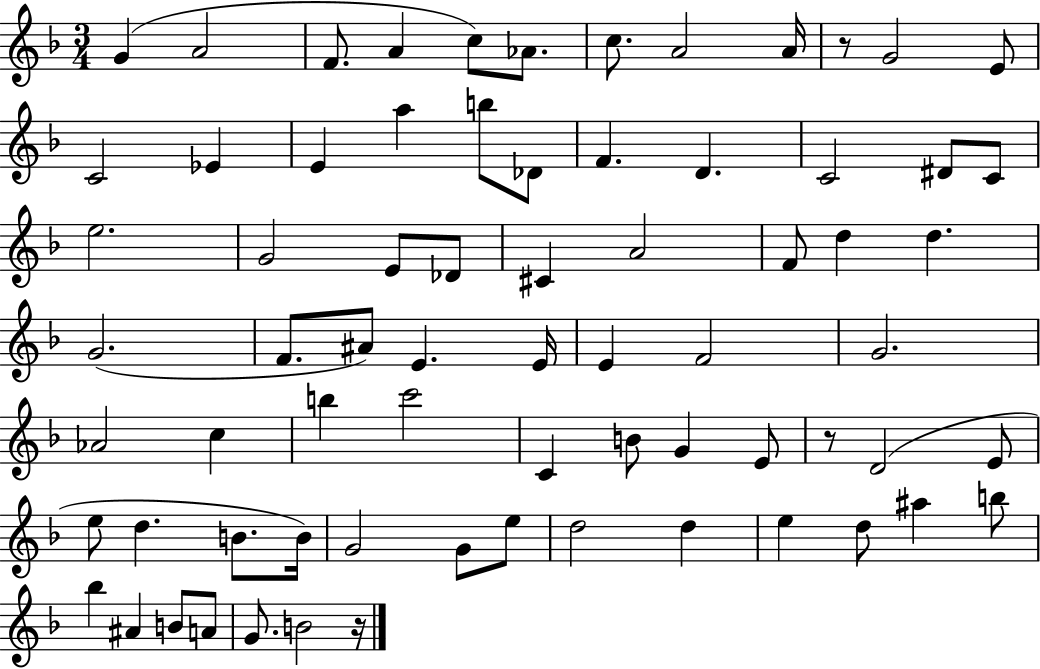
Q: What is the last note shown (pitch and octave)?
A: B4